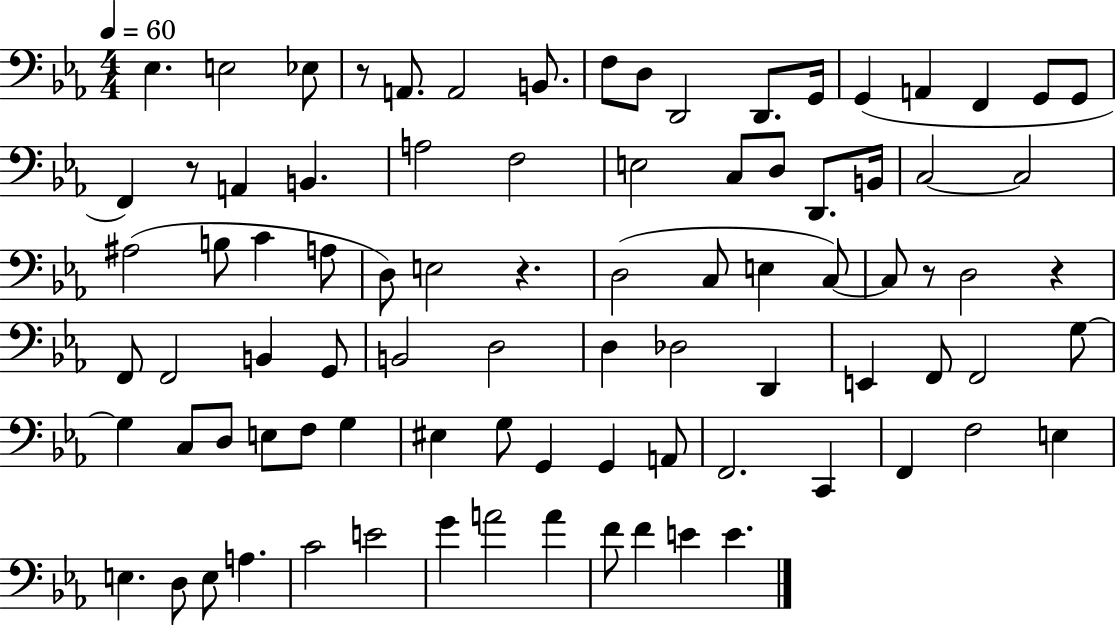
Eb3/q. E3/h Eb3/e R/e A2/e. A2/h B2/e. F3/e D3/e D2/h D2/e. G2/s G2/q A2/q F2/q G2/e G2/e F2/q R/e A2/q B2/q. A3/h F3/h E3/h C3/e D3/e D2/e. B2/s C3/h C3/h A#3/h B3/e C4/q A3/e D3/e E3/h R/q. D3/h C3/e E3/q C3/e C3/e R/e D3/h R/q F2/e F2/h B2/q G2/e B2/h D3/h D3/q Db3/h D2/q E2/q F2/e F2/h G3/e G3/q C3/e D3/e E3/e F3/e G3/q E#3/q G3/e G2/q G2/q A2/e F2/h. C2/q F2/q F3/h E3/q E3/q. D3/e E3/e A3/q. C4/h E4/h G4/q A4/h A4/q F4/e F4/q E4/q E4/q.